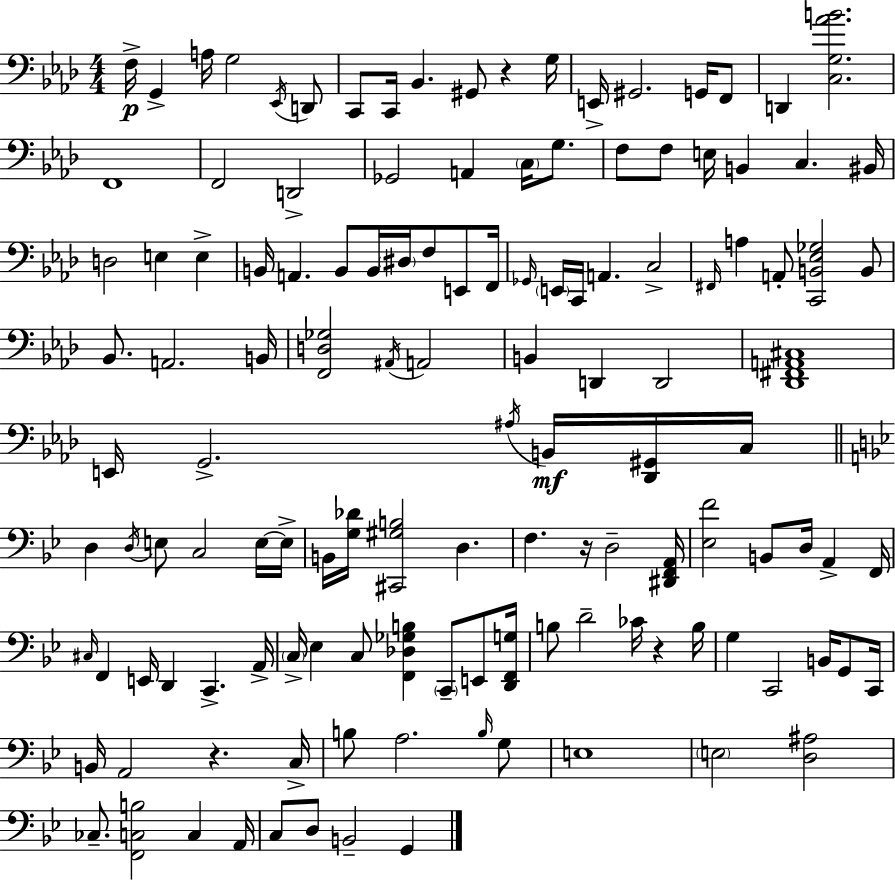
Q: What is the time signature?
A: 4/4